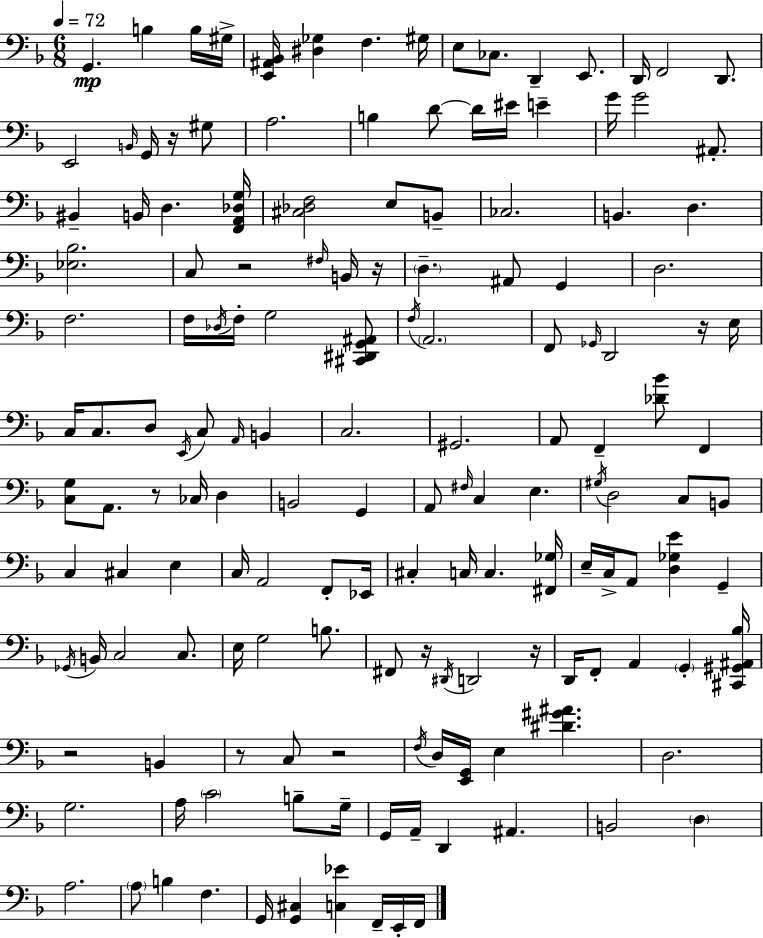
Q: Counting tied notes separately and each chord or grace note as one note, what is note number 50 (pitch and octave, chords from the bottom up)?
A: F3